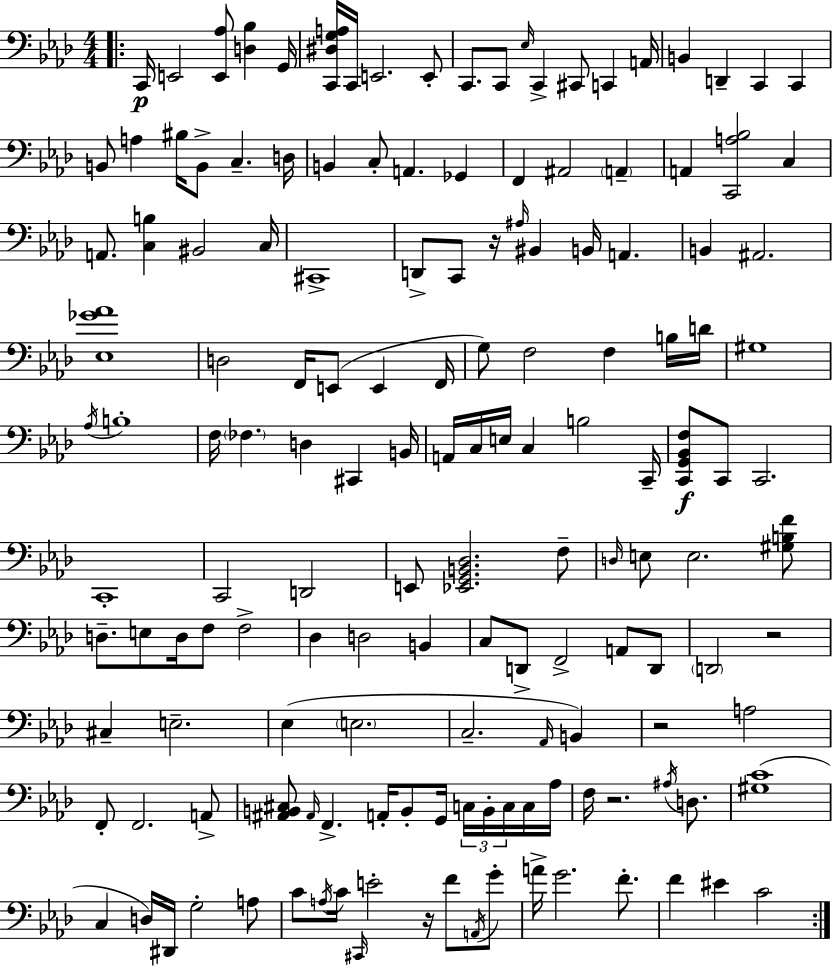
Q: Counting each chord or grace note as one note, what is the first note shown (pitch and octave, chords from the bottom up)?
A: C2